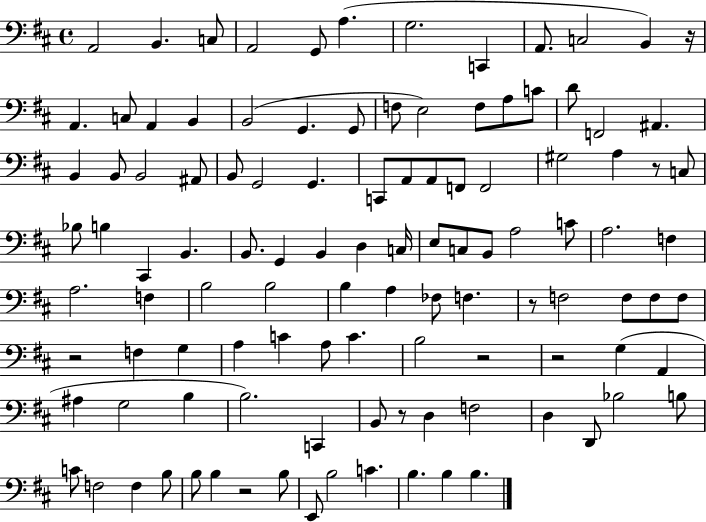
X:1
T:
M:C
L:1/8
K:D clef=bass
A,,4 B,,3 =C, | A,,4 G,, (A,3 | G,6 =C,,2 | A,,3/2 =C,4 B,,2) z/2 |
A,,3 =C, A,,2 B,,2 | (B,,4 G,,3 G,, | =F, E,4) =F, A, =C | D =F,,4 ^A,,3 |
B,,2 B,, B,,4 ^A,, | B,, G,,4 G,,3 | =C,, A,, A,, =F,, =F,,4 | ^G,4 A,2 z =C, |
_B, =B,2 C,,2 =B,,3 | B,,3/2 G,,2 B,,2 D,2 =C,/2 | E, =C, B,, A,4 =C | A,6 =F,2 |
A,6 =F,2 | B,4 B,4 | B,2 A,2 _F, =F,3 | z =F,4 =F, =F, =F, |
z4 =F,2 G,2 | A,2 =C2 A, =C3 | B,4 z4 | z4 (G,2 A,,2 |
^A,2 G,4 B,2 | B,6) =C,,2 | B,, z D,2 =F,4 | D,2 D,, _B,4 =B, |
=C =F,4 =F,2 B, | B, B,2 z4 B, | E,, B,4 =C3 | B,3 B,2 B,3 |]